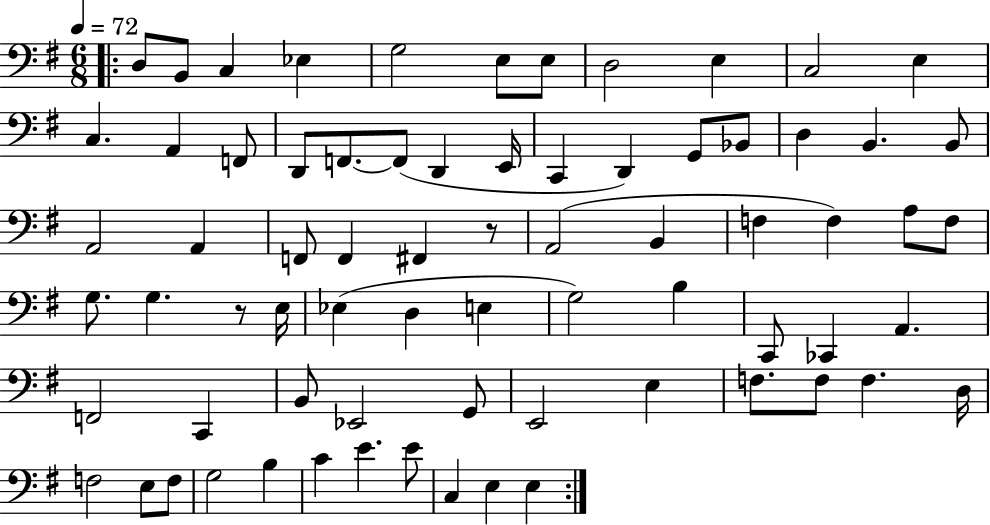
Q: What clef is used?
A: bass